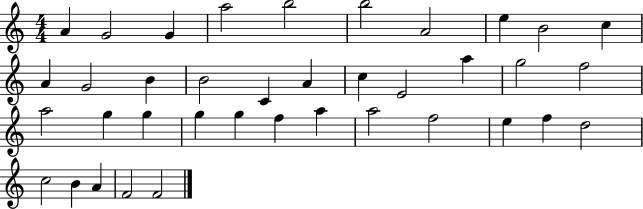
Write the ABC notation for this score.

X:1
T:
M:4/4
L:1/8
K:C
A2 G4 G2 | a4 b4 | b4 A4 | e2 B4 c2 |
A2 G4 B2 | B4 C2 A2 | c2 E4 a2 | g4 f4 |
a4 g2 g2 | g2 g2 f2 a2 | a4 f4 | e2 f2 d4 |
c4 B2 A2 | F4 F4 |]